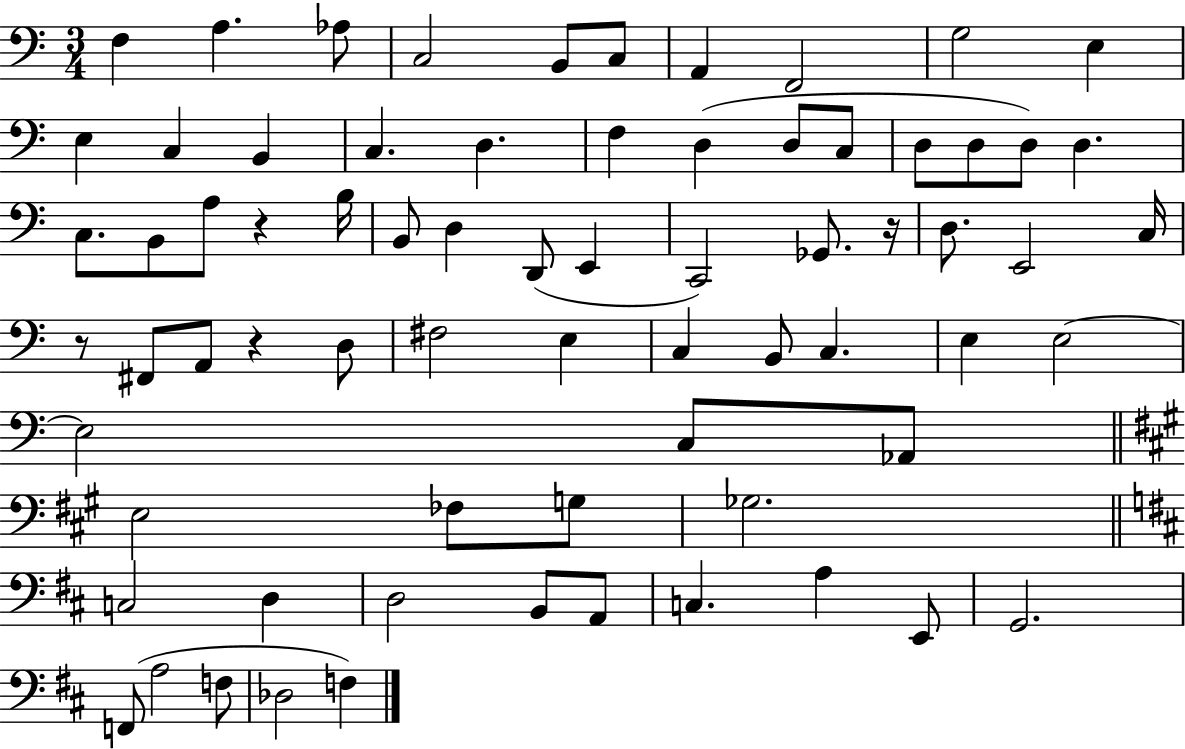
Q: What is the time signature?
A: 3/4